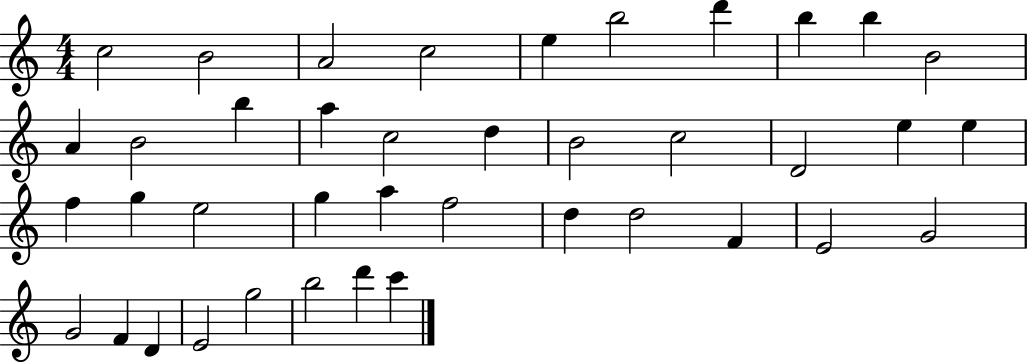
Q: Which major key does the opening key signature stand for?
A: C major